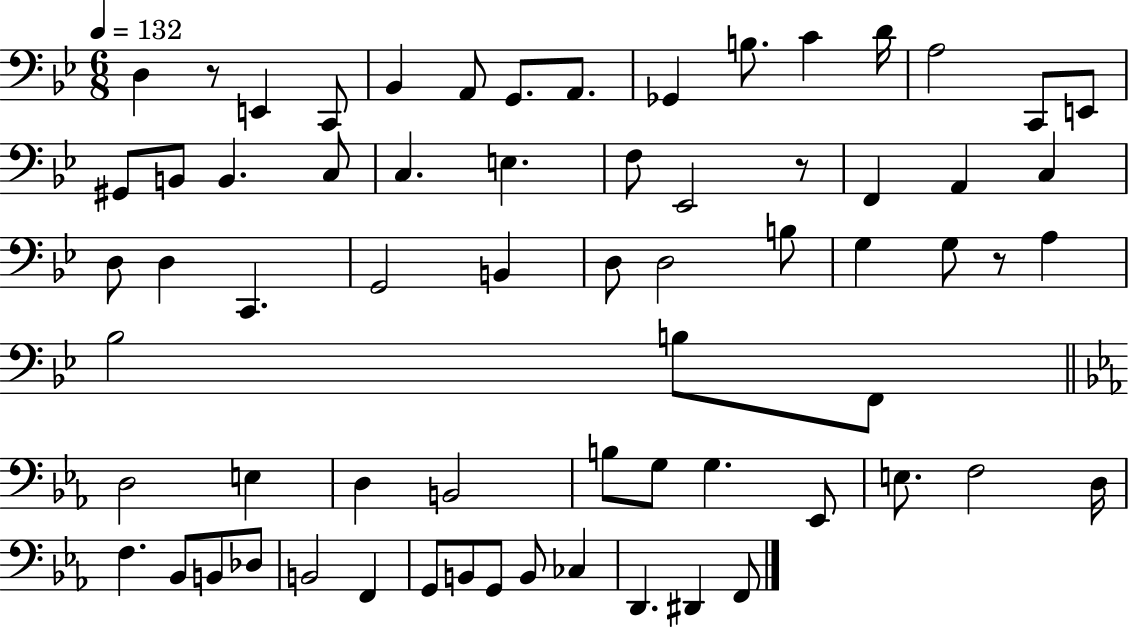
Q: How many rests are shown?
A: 3